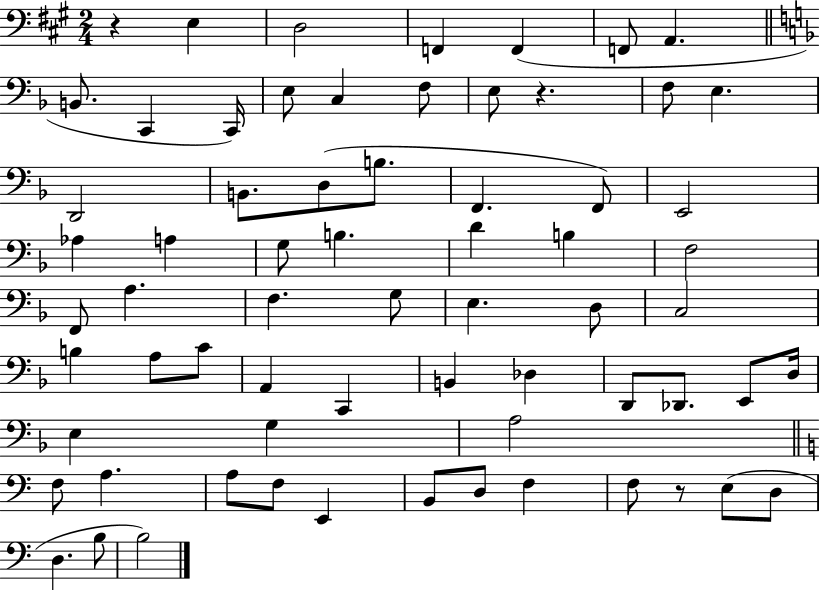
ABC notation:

X:1
T:
M:2/4
L:1/8
K:A clef=bass
z2 E,2 | D,4 | =F,,2 (=F,,2 | =F,, A,,3 ||
K:Dm clef=bass
=B,,3/2 C,,2 C,,/2) | E, C,2 F, | E, z3 | F, E,3 |
D,,4 | =B,,3/2 (D, =B,3/2 | F,,3 F,,) | E,,4 |
_A,2 =A,2 | G, =B,3 | D2 =B,2 | F,4 |
F,, A,3 | F,3 G, | E,3 D, | C,4 |
=B,2 A, C | A,,2 C,,2 | =B,,2 _D,2 | D,, _D,,3/2 E,, =D,/2 |
E,2 G,2 | A,4 ||
K:C clef=bass
F, A,3 | A, F, E,,2 | B,, D, F,2 | F, z (E, D, |
D,3 B, | B,4) |]